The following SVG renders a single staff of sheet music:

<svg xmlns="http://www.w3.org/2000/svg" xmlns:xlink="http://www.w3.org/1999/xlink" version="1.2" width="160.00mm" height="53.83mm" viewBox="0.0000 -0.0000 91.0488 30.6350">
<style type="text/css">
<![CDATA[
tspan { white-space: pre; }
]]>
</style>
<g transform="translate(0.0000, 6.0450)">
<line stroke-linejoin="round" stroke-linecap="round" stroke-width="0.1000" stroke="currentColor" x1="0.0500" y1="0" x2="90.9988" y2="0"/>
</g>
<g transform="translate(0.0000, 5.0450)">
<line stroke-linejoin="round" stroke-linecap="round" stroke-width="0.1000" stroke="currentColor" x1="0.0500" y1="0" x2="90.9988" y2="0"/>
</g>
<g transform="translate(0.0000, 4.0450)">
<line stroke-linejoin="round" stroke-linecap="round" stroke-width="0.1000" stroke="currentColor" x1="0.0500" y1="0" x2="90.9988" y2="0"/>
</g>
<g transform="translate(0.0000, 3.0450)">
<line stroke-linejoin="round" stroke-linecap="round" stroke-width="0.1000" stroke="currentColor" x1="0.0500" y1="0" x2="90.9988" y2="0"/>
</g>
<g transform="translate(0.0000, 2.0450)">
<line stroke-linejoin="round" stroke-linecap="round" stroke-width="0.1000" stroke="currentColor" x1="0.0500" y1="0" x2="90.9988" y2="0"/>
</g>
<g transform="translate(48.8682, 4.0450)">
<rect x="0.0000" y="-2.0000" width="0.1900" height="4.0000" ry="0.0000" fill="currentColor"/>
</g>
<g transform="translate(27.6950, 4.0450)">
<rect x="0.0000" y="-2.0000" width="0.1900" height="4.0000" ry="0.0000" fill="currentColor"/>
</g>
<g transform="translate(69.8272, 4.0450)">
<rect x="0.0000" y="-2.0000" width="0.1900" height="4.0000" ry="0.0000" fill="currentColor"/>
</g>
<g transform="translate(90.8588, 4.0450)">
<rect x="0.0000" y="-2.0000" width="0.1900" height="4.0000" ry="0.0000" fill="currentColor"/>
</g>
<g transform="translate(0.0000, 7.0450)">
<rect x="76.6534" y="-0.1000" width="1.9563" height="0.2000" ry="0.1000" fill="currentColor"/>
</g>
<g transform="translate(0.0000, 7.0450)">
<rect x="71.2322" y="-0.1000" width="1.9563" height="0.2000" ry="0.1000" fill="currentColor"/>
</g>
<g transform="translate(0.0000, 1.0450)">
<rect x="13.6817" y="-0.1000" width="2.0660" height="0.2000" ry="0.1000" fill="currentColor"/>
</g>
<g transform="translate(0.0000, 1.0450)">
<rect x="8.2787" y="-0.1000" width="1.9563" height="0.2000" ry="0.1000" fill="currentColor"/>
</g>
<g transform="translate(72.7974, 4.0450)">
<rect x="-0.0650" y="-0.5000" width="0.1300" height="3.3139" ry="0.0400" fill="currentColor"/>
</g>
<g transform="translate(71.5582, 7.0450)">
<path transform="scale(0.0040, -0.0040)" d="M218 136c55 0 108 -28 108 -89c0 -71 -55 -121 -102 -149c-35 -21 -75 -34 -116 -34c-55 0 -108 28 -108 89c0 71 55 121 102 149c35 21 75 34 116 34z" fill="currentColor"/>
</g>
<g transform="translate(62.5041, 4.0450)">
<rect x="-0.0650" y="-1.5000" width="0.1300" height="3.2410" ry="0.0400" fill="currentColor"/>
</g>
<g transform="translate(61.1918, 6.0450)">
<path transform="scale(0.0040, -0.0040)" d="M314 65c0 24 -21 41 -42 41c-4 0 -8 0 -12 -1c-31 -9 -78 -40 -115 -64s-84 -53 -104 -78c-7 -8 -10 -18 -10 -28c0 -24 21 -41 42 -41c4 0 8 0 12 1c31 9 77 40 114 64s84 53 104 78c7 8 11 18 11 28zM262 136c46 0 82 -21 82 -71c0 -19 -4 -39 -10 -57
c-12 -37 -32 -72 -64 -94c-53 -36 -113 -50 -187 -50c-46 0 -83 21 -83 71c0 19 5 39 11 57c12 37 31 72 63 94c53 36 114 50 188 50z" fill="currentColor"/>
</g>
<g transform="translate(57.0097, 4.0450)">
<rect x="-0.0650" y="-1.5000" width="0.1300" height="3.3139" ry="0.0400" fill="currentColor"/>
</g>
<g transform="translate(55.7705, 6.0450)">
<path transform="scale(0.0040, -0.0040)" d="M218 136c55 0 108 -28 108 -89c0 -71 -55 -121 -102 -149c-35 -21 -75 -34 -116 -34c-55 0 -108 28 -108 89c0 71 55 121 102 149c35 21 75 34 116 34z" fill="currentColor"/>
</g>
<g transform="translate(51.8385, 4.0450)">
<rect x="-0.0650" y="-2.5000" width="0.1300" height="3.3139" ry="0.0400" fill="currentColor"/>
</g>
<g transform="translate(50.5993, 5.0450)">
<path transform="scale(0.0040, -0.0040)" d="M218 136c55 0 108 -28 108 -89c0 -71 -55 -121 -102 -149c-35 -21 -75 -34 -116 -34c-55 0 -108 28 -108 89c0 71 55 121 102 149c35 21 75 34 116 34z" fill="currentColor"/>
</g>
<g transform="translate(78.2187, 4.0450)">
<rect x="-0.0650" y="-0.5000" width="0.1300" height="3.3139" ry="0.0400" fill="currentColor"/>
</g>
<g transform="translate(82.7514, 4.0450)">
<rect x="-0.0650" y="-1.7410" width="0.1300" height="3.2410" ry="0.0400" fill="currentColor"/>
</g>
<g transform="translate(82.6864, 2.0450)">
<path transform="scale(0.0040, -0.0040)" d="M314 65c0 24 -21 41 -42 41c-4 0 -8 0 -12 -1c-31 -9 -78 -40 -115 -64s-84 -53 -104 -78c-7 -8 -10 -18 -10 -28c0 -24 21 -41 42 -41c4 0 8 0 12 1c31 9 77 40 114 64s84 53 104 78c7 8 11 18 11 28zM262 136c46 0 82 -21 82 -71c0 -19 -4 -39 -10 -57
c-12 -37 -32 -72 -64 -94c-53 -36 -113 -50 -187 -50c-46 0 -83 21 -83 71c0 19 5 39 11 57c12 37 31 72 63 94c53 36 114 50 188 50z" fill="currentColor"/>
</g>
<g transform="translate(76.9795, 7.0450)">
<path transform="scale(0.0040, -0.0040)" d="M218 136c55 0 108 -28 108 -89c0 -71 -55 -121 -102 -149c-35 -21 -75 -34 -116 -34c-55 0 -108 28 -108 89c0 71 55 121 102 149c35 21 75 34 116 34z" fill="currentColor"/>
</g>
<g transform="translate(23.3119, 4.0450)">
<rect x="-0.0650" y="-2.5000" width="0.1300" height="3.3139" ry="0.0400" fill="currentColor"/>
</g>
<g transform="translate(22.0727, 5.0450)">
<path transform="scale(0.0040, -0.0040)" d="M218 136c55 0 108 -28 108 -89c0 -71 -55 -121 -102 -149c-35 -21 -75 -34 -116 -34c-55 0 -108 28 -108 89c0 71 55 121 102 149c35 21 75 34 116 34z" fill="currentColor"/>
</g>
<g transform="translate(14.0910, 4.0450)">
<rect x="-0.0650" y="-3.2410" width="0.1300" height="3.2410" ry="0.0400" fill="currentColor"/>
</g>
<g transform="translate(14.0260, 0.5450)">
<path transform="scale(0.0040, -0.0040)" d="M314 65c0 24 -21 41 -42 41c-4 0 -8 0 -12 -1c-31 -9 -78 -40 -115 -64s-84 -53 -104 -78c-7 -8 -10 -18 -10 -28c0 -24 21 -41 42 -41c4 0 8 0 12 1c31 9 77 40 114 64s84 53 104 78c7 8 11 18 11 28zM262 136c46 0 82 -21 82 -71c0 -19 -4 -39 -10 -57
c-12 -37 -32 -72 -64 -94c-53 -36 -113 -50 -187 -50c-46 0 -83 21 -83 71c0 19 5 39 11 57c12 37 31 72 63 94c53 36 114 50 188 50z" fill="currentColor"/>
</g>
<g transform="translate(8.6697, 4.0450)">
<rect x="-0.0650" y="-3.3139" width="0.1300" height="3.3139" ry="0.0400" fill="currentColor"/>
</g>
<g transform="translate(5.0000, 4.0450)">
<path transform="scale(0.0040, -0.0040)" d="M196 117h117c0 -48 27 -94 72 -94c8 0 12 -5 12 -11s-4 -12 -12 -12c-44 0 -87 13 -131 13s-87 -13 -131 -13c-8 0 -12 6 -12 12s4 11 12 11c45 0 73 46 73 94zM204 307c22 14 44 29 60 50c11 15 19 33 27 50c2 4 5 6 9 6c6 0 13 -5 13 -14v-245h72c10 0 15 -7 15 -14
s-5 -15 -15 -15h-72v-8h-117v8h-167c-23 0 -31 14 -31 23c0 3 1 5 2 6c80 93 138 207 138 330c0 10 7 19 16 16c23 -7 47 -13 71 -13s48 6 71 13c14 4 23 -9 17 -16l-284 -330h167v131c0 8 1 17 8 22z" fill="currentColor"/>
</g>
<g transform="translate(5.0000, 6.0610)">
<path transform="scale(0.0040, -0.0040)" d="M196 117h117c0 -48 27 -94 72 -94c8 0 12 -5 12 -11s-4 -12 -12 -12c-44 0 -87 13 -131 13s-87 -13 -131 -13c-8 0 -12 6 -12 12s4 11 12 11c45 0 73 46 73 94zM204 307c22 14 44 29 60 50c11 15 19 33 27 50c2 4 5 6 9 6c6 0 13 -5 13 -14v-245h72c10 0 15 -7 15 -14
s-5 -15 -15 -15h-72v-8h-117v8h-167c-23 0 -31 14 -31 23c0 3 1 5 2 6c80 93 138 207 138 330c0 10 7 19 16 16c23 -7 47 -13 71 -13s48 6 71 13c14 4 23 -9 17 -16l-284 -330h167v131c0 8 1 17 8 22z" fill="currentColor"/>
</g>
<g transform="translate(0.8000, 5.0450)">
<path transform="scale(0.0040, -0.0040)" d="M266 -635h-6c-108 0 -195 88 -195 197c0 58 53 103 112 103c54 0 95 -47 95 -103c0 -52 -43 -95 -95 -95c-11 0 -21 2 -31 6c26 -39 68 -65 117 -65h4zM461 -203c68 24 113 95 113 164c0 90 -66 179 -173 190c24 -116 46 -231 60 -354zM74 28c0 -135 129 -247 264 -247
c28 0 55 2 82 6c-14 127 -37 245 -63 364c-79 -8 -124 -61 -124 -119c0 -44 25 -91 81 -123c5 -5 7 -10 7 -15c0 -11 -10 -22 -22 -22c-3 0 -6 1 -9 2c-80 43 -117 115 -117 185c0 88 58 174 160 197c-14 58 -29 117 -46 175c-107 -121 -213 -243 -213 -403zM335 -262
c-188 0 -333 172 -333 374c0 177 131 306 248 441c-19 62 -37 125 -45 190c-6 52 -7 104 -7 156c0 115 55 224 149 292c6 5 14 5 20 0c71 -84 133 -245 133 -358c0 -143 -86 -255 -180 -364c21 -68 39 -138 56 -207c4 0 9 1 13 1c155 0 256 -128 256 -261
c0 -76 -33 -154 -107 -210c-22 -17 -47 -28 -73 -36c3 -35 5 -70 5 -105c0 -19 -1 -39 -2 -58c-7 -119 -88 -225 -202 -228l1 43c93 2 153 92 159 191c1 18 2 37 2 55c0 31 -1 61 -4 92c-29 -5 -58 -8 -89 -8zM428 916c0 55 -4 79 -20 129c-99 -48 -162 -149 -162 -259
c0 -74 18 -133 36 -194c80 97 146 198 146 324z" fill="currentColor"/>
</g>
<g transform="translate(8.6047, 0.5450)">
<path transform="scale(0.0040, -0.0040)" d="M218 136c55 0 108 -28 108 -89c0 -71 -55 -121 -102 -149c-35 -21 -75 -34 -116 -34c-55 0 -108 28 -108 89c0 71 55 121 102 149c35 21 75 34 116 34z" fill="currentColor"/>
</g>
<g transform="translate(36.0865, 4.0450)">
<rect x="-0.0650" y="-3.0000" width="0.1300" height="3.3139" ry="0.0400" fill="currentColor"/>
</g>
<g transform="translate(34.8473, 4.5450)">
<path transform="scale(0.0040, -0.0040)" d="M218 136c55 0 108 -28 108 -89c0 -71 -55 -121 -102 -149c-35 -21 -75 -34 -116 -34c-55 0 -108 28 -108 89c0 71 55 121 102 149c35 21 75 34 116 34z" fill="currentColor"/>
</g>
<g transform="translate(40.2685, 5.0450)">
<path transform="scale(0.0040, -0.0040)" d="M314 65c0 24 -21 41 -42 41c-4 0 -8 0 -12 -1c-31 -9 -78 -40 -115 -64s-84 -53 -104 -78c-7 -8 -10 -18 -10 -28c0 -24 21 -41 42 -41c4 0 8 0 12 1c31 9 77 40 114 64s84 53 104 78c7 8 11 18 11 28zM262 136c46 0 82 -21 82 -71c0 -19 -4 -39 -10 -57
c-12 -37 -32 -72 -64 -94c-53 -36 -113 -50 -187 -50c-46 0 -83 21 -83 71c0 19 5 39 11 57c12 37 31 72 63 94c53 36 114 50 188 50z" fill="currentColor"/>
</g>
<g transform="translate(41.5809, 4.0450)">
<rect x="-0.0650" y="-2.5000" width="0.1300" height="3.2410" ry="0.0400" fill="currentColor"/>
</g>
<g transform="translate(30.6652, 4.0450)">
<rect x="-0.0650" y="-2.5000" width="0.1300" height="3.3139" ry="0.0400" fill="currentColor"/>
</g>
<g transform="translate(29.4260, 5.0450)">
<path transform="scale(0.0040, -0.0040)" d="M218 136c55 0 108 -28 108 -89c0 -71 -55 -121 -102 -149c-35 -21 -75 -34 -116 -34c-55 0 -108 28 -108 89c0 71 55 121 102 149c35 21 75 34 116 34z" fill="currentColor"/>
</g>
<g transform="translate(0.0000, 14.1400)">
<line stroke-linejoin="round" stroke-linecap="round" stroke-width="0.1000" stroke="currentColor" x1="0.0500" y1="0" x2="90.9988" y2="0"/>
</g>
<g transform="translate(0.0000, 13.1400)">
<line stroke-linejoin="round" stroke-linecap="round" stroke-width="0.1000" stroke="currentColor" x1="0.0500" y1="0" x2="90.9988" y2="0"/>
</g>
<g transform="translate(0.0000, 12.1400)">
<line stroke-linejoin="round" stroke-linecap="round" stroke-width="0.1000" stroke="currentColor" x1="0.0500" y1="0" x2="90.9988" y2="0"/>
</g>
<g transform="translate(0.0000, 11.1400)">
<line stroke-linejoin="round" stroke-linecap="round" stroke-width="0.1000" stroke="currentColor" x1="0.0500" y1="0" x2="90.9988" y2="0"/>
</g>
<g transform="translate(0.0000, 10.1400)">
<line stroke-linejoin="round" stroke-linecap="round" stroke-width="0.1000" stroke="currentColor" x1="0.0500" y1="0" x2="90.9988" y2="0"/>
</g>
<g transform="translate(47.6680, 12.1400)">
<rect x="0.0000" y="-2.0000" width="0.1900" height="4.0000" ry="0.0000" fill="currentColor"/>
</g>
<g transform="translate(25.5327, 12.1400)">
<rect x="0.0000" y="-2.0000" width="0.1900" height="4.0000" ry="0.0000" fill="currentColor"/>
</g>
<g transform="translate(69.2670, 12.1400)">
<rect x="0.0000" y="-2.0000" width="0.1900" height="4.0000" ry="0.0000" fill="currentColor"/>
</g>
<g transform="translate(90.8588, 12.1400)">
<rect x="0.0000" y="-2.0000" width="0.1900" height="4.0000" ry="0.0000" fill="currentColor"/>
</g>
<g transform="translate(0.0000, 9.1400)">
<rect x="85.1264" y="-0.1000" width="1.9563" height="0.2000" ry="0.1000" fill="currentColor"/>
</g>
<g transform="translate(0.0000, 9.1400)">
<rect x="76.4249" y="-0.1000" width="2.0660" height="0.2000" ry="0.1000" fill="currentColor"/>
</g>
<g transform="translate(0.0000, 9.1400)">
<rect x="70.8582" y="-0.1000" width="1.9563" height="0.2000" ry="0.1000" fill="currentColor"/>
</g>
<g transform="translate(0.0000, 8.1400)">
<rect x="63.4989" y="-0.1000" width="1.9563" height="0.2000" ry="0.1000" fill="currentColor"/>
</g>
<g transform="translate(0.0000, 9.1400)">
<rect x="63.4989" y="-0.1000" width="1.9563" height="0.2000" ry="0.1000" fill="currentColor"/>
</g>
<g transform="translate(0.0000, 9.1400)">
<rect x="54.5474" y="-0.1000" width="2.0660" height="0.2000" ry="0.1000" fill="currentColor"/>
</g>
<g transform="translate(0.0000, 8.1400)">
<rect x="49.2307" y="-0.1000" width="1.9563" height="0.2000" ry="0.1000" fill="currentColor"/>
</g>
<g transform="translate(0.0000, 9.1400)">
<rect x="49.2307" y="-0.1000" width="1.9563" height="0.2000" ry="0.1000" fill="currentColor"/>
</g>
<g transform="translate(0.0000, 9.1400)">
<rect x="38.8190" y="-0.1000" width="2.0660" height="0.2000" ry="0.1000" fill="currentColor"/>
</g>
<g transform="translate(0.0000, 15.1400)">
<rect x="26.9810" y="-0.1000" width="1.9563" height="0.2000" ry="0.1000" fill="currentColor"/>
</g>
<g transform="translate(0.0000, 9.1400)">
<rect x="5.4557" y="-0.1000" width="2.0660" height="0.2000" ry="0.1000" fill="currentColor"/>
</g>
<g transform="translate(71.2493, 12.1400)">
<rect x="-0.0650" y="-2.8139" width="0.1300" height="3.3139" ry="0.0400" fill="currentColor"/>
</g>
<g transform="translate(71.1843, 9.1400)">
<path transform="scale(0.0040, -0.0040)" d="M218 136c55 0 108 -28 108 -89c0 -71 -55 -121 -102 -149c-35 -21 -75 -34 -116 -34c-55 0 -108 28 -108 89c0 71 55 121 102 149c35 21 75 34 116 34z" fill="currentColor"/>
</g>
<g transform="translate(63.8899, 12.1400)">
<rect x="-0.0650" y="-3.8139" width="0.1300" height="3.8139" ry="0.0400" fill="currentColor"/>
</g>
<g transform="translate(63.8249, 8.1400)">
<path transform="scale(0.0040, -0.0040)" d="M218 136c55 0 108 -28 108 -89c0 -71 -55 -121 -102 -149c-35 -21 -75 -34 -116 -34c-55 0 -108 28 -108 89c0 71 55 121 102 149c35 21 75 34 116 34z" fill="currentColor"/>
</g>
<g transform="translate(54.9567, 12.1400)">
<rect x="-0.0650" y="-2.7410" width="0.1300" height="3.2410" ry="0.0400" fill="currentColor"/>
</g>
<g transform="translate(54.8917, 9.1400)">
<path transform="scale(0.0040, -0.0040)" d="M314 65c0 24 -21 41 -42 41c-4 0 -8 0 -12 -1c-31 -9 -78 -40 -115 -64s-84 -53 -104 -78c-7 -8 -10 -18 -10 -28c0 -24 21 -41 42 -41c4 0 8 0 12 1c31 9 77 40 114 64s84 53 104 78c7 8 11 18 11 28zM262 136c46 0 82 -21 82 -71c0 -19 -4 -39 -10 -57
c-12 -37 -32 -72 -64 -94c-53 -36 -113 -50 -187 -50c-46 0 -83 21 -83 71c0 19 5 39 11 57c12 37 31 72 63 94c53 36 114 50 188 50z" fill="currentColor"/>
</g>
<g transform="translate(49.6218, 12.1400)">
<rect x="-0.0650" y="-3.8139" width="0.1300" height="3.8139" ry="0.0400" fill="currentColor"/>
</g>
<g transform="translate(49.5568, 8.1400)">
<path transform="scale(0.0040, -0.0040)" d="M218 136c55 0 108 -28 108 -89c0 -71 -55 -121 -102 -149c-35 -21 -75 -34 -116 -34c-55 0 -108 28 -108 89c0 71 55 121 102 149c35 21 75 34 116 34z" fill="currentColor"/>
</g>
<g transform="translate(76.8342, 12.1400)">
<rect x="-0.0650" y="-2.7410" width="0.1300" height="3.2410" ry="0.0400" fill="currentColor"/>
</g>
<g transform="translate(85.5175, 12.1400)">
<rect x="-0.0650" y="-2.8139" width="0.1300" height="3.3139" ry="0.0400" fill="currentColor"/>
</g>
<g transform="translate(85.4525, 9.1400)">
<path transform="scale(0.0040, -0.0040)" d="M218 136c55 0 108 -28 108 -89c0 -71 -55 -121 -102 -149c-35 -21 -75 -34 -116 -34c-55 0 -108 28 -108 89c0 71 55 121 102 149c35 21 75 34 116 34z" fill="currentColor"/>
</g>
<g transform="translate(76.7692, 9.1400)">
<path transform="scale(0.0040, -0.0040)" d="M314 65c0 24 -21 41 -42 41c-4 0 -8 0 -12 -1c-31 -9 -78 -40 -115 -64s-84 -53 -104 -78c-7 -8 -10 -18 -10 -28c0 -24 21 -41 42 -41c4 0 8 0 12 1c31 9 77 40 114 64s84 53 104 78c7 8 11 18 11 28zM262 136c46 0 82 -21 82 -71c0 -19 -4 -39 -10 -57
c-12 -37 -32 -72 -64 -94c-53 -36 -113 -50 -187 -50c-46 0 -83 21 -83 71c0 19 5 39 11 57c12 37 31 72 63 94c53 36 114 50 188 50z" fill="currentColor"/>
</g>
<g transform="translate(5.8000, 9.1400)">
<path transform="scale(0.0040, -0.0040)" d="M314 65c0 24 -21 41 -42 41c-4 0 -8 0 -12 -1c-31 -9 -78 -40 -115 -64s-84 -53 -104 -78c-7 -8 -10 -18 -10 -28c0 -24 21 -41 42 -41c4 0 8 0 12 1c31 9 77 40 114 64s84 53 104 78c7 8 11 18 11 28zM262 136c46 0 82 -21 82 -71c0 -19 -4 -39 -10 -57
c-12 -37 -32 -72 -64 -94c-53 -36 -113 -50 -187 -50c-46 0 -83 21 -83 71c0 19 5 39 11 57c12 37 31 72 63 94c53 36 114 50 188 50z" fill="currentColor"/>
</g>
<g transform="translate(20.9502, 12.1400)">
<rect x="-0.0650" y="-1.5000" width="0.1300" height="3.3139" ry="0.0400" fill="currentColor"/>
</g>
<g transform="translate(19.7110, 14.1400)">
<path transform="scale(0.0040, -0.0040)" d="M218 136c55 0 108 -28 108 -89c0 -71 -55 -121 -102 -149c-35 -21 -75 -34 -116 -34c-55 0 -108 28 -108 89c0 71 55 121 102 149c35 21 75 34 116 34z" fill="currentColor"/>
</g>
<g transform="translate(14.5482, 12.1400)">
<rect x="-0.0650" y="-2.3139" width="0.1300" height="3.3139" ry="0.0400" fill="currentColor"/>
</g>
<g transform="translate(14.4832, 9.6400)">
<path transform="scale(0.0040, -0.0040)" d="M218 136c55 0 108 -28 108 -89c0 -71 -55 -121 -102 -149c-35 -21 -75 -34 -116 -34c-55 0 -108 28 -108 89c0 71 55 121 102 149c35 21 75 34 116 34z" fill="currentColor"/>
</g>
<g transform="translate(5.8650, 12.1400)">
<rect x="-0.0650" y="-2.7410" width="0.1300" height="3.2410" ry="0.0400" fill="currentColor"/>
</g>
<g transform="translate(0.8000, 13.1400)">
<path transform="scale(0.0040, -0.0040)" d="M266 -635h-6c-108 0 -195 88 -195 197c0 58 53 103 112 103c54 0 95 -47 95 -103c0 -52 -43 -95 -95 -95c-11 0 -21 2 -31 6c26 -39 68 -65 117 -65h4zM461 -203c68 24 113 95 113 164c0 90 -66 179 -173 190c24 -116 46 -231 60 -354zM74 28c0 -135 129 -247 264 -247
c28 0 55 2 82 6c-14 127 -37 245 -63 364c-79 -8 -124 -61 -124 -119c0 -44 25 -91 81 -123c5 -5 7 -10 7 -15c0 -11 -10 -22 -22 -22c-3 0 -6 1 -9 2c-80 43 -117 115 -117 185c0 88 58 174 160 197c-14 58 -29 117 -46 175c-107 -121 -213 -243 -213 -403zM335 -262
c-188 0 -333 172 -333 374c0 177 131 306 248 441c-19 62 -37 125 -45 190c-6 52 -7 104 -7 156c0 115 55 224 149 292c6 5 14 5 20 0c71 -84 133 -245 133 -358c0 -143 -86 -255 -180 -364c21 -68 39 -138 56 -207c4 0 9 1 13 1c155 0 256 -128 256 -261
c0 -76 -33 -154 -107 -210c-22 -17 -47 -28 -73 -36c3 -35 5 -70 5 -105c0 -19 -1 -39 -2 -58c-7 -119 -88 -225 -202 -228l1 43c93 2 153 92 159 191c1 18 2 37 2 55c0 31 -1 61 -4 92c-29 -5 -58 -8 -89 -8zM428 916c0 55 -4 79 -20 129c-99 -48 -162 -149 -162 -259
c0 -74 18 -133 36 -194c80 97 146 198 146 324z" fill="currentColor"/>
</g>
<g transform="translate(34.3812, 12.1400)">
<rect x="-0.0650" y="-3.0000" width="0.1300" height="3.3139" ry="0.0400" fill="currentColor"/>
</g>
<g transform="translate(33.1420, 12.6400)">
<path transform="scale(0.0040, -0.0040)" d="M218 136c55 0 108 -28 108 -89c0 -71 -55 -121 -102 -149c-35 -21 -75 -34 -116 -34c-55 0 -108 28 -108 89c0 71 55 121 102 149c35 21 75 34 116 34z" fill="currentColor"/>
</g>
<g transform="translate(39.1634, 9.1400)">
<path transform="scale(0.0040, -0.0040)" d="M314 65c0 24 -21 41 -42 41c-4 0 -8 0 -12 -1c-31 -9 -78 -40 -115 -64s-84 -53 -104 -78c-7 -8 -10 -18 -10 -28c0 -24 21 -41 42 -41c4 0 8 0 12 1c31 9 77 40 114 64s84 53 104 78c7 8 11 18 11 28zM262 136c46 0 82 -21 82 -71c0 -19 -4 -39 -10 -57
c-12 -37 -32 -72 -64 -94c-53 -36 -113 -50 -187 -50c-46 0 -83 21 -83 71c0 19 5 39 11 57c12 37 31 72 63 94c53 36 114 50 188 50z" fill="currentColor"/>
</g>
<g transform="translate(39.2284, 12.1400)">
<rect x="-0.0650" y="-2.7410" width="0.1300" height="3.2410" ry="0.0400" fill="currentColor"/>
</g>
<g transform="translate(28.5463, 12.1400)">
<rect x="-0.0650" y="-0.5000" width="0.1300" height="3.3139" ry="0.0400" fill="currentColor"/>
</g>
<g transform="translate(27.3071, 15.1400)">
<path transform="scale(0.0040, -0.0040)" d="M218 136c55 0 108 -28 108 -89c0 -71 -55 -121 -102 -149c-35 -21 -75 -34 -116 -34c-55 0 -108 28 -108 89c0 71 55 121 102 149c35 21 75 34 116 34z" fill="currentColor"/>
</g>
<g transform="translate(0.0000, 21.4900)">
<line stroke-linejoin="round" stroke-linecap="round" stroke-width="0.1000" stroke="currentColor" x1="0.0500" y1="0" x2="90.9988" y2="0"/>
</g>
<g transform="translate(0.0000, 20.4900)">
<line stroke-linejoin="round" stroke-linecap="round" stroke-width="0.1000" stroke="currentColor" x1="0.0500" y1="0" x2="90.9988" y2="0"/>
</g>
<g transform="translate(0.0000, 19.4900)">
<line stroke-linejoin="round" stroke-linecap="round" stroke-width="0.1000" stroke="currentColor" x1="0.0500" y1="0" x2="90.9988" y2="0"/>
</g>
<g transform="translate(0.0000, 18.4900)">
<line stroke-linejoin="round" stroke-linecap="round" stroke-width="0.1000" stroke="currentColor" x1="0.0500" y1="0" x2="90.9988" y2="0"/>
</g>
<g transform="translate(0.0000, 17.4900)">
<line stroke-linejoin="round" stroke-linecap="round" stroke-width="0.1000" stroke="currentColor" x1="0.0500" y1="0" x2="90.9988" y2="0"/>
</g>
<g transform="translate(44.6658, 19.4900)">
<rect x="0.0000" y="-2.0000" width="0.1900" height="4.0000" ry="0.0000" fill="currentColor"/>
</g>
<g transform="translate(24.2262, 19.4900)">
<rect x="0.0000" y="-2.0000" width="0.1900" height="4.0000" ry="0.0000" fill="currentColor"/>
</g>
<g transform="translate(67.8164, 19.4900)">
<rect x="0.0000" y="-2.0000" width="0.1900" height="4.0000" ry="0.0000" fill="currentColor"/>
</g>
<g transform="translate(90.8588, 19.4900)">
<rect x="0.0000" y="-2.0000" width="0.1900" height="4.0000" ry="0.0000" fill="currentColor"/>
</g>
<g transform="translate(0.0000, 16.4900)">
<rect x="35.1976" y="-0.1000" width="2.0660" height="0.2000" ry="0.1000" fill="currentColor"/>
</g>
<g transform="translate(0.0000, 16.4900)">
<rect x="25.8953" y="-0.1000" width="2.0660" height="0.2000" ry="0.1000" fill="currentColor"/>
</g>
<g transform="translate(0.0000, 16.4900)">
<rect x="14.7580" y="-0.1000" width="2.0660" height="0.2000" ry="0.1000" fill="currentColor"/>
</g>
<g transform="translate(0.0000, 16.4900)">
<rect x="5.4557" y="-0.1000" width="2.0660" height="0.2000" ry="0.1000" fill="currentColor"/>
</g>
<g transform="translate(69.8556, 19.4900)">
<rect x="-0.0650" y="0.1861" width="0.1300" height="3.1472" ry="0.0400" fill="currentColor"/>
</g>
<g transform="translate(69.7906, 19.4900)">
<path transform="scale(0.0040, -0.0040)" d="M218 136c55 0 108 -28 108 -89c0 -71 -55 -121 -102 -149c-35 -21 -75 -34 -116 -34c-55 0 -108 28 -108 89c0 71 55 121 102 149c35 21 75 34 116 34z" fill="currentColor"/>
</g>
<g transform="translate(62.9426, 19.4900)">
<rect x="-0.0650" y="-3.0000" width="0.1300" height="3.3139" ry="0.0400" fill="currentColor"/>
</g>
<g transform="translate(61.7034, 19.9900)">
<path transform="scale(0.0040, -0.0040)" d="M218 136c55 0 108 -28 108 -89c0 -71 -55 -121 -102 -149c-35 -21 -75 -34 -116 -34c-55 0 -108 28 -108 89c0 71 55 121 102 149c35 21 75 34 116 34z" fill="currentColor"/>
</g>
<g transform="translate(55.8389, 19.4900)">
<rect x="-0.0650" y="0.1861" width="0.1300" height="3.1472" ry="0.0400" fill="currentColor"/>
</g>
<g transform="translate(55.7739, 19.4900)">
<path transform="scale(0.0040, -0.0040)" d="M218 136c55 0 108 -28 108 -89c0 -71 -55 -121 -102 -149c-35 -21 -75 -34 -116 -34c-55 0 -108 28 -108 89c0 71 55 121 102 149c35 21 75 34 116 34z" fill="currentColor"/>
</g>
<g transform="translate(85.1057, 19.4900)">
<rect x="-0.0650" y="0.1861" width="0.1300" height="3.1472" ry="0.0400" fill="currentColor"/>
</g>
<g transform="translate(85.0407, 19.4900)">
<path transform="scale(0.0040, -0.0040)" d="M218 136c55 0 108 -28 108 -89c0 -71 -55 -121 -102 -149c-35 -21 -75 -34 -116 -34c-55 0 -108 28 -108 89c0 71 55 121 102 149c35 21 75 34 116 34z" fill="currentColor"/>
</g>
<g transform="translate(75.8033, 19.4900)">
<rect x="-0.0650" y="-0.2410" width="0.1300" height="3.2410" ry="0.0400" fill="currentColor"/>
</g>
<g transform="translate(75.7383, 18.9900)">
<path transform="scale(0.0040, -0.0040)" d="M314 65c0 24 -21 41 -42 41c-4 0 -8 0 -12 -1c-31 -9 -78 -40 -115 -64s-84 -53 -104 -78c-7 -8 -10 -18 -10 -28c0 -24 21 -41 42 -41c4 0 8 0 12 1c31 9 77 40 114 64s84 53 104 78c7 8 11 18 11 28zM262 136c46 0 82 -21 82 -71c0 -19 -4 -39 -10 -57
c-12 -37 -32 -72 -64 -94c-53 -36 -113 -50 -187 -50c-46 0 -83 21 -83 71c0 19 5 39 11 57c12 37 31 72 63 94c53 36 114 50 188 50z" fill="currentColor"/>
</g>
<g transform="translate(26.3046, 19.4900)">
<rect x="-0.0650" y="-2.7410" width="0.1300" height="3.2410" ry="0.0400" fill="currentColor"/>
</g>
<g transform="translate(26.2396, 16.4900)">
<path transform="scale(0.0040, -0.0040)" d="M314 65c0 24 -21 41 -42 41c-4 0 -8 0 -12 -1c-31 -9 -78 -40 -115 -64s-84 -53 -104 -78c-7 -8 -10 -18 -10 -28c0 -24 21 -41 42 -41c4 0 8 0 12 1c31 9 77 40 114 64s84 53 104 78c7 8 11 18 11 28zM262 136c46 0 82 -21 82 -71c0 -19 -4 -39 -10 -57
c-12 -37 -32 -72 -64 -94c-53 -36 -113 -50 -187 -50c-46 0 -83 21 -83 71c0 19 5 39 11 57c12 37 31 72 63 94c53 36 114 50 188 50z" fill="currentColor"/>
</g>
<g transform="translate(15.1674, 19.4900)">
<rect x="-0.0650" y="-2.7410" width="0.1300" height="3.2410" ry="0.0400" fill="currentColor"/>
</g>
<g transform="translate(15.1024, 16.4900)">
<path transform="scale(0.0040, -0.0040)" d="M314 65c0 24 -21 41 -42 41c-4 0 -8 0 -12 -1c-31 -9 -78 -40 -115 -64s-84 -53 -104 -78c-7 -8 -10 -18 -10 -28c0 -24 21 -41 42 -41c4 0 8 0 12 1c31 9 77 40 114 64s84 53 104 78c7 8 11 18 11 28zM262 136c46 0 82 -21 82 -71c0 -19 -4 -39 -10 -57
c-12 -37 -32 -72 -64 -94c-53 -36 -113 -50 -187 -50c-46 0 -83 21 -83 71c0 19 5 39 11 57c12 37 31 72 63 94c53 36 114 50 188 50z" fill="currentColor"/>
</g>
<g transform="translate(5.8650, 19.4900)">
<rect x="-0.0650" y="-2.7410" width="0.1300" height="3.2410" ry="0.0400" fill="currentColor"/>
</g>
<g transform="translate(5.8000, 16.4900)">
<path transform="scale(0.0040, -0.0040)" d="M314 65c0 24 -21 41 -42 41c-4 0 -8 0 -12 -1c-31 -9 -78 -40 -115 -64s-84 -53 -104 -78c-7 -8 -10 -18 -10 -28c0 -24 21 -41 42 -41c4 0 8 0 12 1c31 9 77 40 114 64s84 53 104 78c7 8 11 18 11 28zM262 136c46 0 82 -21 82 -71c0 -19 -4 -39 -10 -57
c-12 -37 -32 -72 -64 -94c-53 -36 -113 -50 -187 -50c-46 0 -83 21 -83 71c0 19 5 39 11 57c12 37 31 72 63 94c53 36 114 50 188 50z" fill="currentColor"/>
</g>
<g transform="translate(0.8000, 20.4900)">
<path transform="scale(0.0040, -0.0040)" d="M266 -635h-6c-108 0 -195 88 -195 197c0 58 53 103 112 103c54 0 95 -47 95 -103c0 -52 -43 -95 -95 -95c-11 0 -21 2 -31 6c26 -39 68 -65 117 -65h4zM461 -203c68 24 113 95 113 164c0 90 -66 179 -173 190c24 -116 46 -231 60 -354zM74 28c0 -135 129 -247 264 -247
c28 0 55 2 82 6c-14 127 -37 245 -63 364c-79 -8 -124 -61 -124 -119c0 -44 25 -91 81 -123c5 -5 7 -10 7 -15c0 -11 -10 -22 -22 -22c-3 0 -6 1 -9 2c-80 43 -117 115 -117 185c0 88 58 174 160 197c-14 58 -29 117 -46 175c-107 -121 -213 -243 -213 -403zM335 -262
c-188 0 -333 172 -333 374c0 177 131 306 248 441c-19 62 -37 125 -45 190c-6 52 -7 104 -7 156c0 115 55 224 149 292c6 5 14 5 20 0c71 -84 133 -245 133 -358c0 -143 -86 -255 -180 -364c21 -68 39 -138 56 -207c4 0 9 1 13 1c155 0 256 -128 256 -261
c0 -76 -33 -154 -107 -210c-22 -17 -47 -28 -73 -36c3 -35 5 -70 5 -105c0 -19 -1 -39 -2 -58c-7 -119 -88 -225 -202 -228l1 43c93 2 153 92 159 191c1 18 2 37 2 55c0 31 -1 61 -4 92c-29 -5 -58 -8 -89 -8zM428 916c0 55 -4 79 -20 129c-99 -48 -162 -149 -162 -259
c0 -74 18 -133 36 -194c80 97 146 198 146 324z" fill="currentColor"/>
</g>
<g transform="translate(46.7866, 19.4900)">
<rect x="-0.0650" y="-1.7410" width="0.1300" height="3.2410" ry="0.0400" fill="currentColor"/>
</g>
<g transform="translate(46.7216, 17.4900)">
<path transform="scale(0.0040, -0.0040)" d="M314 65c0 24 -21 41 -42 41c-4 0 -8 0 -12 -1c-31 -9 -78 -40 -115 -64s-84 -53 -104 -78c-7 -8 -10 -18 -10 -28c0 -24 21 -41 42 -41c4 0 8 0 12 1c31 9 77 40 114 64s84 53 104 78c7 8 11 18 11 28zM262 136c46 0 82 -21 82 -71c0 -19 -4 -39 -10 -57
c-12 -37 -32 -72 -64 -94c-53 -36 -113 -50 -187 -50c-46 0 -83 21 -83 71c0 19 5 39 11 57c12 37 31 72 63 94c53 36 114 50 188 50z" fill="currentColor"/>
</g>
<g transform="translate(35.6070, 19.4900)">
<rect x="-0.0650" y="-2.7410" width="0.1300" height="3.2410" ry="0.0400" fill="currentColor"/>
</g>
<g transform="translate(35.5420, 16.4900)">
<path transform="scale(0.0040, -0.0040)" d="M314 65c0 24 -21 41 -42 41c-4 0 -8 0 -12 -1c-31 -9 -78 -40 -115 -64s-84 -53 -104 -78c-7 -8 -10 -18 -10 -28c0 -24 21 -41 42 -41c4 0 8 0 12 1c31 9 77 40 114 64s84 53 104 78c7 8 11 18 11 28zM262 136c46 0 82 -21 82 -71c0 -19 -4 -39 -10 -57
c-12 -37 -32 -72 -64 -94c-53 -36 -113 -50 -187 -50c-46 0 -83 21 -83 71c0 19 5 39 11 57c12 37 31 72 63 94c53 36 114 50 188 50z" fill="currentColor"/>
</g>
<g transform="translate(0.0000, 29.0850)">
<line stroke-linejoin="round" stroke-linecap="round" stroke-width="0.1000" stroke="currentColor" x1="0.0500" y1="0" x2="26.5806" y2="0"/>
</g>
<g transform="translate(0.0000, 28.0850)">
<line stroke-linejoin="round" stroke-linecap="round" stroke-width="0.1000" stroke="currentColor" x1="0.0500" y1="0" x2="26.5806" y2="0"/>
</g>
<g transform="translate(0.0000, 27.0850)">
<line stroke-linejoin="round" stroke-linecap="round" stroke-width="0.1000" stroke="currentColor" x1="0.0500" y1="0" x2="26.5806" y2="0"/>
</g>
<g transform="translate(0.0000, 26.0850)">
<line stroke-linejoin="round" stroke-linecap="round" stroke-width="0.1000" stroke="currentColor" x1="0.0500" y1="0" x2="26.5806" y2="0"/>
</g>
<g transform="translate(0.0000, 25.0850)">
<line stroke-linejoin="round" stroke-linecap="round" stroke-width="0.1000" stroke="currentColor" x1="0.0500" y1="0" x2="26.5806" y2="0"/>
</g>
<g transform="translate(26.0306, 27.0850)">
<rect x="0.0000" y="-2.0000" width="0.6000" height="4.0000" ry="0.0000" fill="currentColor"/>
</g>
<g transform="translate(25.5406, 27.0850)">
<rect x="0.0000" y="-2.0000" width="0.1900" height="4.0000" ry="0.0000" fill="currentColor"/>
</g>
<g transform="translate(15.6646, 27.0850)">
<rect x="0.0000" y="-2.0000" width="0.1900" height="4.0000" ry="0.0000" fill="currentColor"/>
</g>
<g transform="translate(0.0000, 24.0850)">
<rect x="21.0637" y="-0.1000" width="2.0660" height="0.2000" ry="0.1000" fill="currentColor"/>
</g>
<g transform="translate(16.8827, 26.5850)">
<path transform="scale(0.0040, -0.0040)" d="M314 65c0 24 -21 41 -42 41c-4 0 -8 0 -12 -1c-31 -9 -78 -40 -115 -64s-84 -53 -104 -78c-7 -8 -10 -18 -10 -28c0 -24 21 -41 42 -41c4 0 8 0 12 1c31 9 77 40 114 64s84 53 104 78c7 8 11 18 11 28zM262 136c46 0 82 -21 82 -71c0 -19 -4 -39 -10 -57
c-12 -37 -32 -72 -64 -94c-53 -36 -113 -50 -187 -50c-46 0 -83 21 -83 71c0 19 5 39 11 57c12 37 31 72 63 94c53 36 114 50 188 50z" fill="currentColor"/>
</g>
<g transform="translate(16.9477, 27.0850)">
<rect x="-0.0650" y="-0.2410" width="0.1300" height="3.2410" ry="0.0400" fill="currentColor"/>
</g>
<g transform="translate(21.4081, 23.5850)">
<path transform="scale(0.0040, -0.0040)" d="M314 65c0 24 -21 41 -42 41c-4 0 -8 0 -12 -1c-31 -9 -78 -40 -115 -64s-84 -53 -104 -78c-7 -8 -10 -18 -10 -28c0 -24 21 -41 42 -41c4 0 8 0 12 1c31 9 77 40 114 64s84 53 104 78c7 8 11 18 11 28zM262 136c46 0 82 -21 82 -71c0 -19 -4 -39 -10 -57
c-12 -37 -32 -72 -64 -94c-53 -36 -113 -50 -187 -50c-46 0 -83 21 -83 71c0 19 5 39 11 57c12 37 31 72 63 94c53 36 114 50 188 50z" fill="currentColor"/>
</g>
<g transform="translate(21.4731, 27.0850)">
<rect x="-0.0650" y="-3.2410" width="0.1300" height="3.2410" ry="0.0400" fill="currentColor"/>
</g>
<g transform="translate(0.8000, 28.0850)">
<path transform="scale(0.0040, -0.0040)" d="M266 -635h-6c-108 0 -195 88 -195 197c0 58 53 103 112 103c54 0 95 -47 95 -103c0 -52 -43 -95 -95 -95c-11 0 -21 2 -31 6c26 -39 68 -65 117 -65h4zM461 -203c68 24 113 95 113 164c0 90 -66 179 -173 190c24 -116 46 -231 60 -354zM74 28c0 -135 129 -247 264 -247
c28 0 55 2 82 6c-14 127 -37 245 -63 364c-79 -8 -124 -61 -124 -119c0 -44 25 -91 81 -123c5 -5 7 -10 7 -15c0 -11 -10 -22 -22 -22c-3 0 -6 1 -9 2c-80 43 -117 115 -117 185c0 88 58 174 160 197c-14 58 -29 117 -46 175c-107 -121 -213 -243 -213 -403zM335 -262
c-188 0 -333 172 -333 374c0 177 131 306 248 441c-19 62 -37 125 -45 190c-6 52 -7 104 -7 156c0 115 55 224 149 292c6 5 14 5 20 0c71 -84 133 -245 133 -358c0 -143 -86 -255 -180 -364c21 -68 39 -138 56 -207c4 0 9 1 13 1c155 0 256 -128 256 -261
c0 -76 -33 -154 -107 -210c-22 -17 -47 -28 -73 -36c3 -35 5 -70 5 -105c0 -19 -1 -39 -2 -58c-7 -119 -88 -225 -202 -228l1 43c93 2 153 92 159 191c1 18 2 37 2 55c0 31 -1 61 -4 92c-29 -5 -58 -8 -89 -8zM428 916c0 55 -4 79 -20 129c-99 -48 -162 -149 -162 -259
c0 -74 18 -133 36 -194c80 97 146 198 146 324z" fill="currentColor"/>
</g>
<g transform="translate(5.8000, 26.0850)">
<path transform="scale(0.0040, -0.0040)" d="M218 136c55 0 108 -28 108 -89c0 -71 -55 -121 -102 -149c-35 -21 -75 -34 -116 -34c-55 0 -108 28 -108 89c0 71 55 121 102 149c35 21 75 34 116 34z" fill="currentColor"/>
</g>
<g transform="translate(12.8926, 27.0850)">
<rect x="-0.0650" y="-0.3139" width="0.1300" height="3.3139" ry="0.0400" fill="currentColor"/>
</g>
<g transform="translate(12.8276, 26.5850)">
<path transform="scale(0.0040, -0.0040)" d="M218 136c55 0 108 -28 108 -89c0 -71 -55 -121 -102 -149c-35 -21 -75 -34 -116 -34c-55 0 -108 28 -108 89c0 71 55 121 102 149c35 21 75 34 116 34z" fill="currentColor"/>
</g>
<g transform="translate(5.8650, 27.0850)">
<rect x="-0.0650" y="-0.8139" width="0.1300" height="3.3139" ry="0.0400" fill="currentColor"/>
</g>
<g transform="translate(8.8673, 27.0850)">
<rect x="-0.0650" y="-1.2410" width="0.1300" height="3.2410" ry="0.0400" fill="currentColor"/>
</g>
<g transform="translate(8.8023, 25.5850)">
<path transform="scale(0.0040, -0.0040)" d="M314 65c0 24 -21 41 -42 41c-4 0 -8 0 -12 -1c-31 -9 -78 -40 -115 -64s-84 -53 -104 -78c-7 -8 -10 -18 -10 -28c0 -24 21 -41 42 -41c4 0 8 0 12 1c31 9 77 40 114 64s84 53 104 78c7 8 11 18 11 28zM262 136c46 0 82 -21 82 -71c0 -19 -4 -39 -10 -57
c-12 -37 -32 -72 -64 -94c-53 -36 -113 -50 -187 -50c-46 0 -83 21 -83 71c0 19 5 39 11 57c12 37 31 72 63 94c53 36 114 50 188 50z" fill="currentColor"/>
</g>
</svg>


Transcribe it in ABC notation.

X:1
T:
M:4/4
L:1/8
K:C
b2 b4 G2 | G2 A2 G4 | G2 E2 E4 | C2 C2 f4 |
a4 g2 E2 | C2 A2 a4 | c'2 a4 c'2 | a2 a4 a2 |
a4 a4 | a4 a4 | f4 B2 A2 | B2 c4 B2 |
d2 e4 c2 | c4 b4 |]